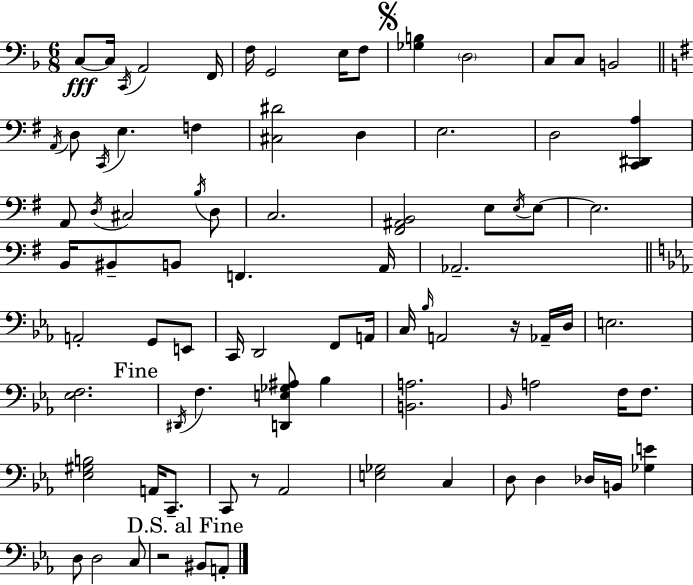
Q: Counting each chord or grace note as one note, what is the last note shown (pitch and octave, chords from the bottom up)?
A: A2